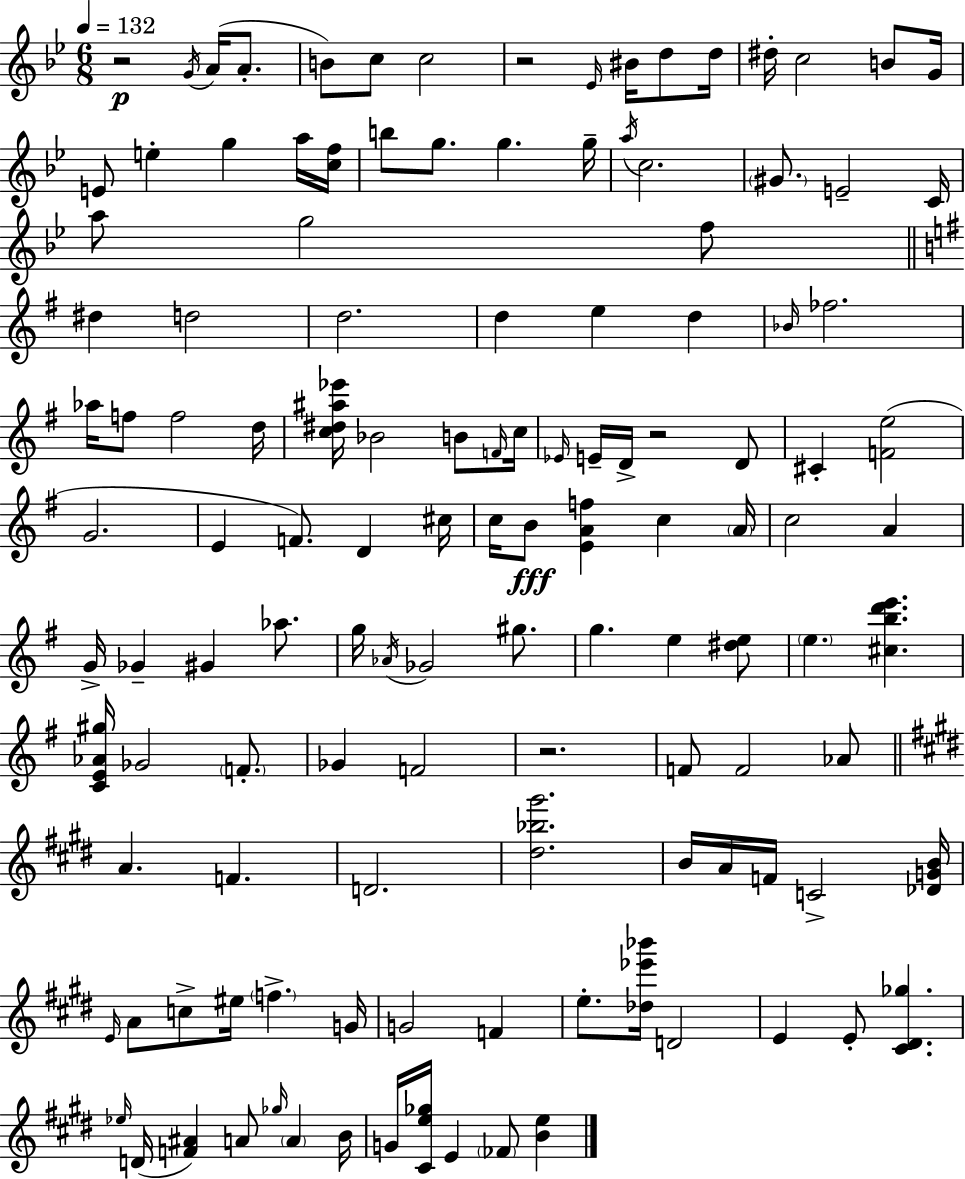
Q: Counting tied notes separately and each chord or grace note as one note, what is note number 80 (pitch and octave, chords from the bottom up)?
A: [C4,E4,Ab4,G#5]